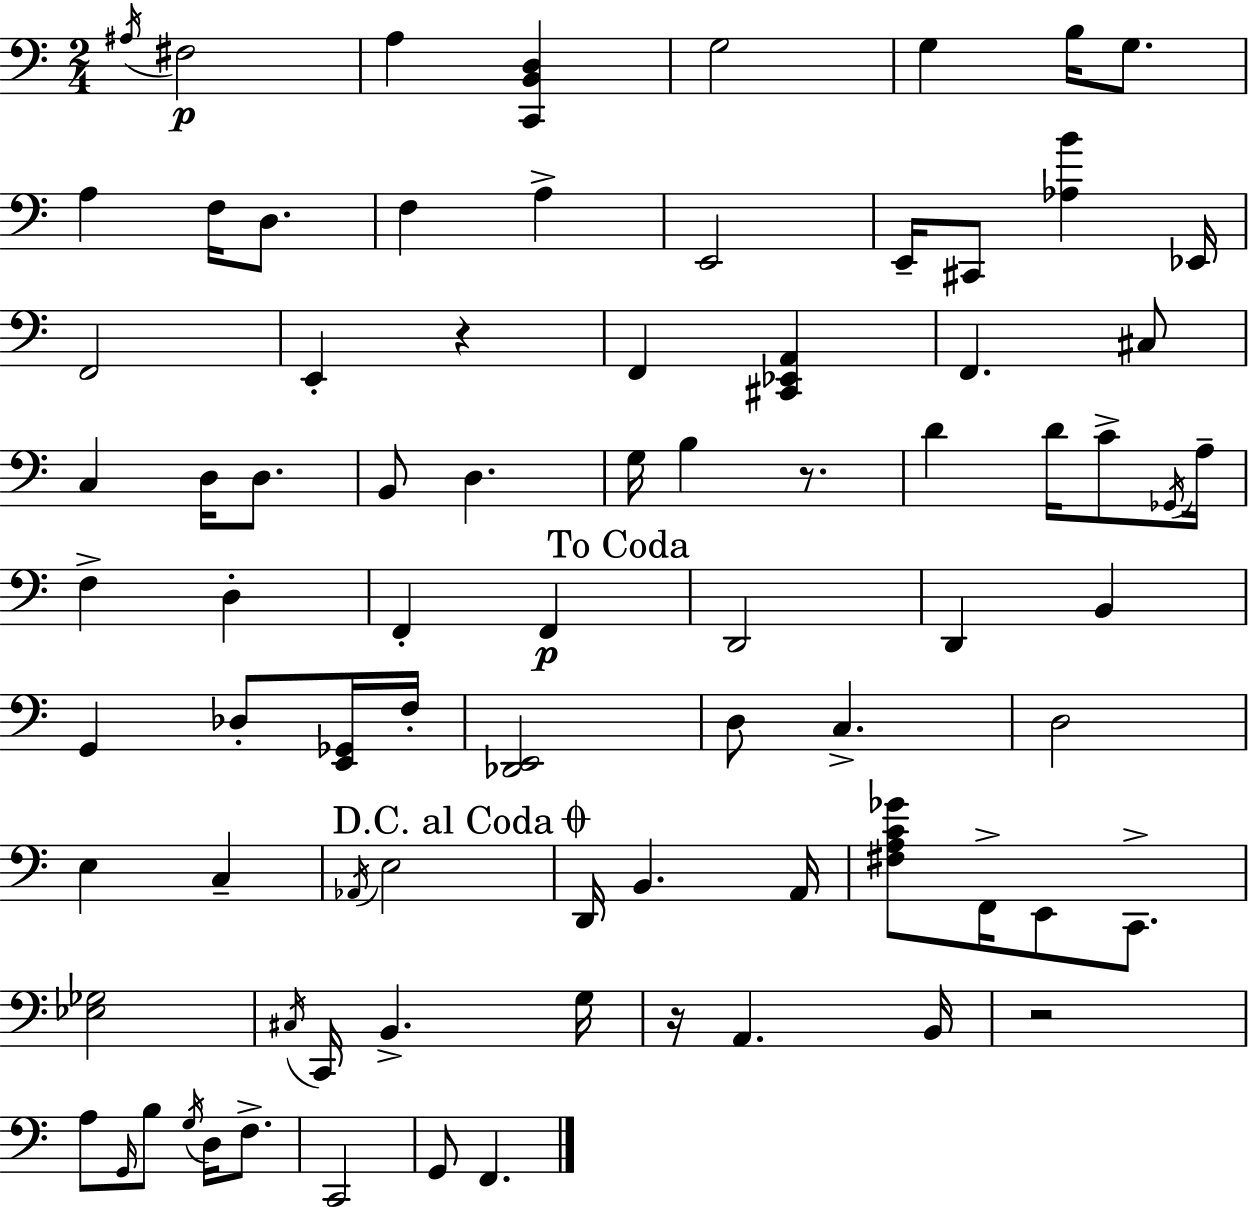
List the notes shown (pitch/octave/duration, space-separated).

{A#3/s} F#3/h A3/q [C2,B2,D3]/q G3/h G3/q B3/s G3/e. A3/q F3/s D3/e. F3/q A3/q E2/h E2/s C#2/e [Ab3,B4]/q Eb2/s F2/h E2/q R/q F2/q [C#2,Eb2,A2]/q F2/q. C#3/e C3/q D3/s D3/e. B2/e D3/q. G3/s B3/q R/e. D4/q D4/s C4/e {Gb2/s} A3/s F3/q D3/q F2/q F2/q D2/h D2/q B2/q G2/q Db3/e [E2,Gb2]/s F3/s [Db2,E2]/h D3/e C3/q. D3/h E3/q C3/q {Ab2/s} E3/h D2/s B2/q. A2/s [F#3,A3,C4,Gb4]/e F2/s E2/e C2/e. [Eb3,Gb3]/h {C#3/s} C2/s B2/q. G3/s R/s A2/q. B2/s R/h A3/e {G2/s} B3/e {G3/s} D3/s F3/e. C2/h G2/e F2/q.